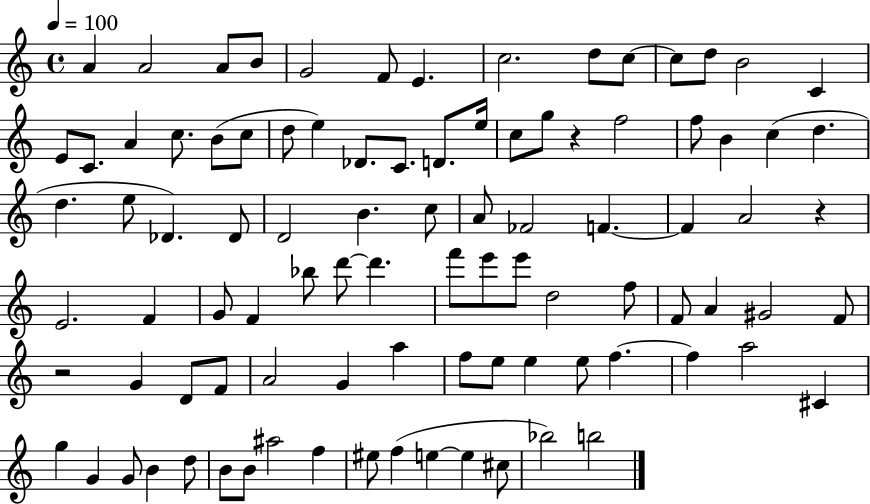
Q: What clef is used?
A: treble